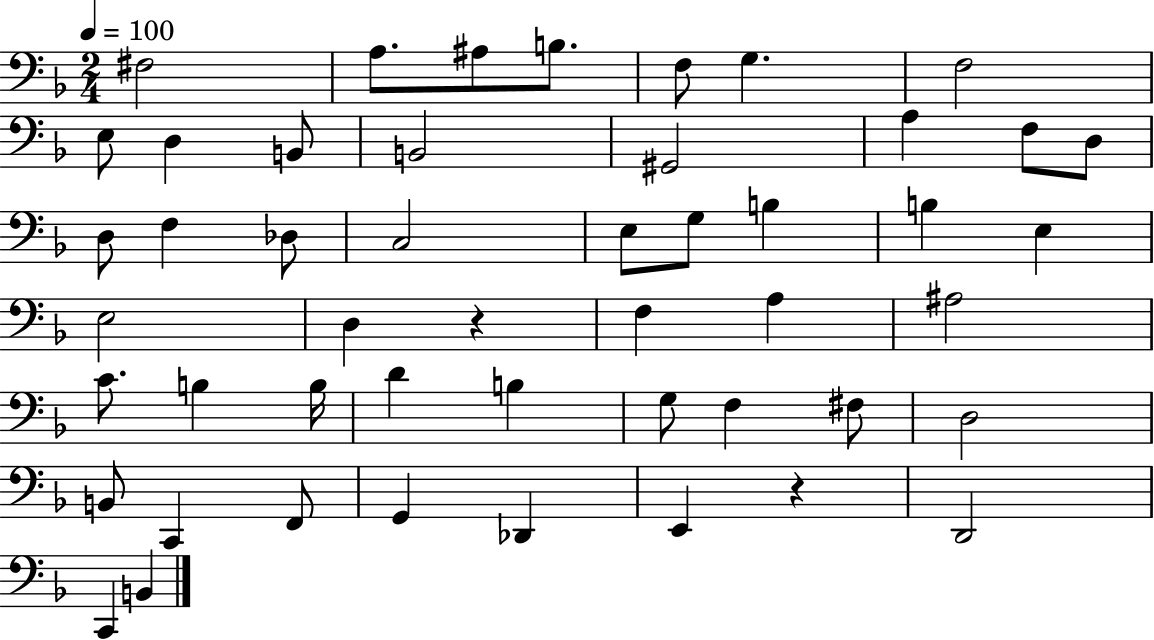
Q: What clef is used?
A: bass